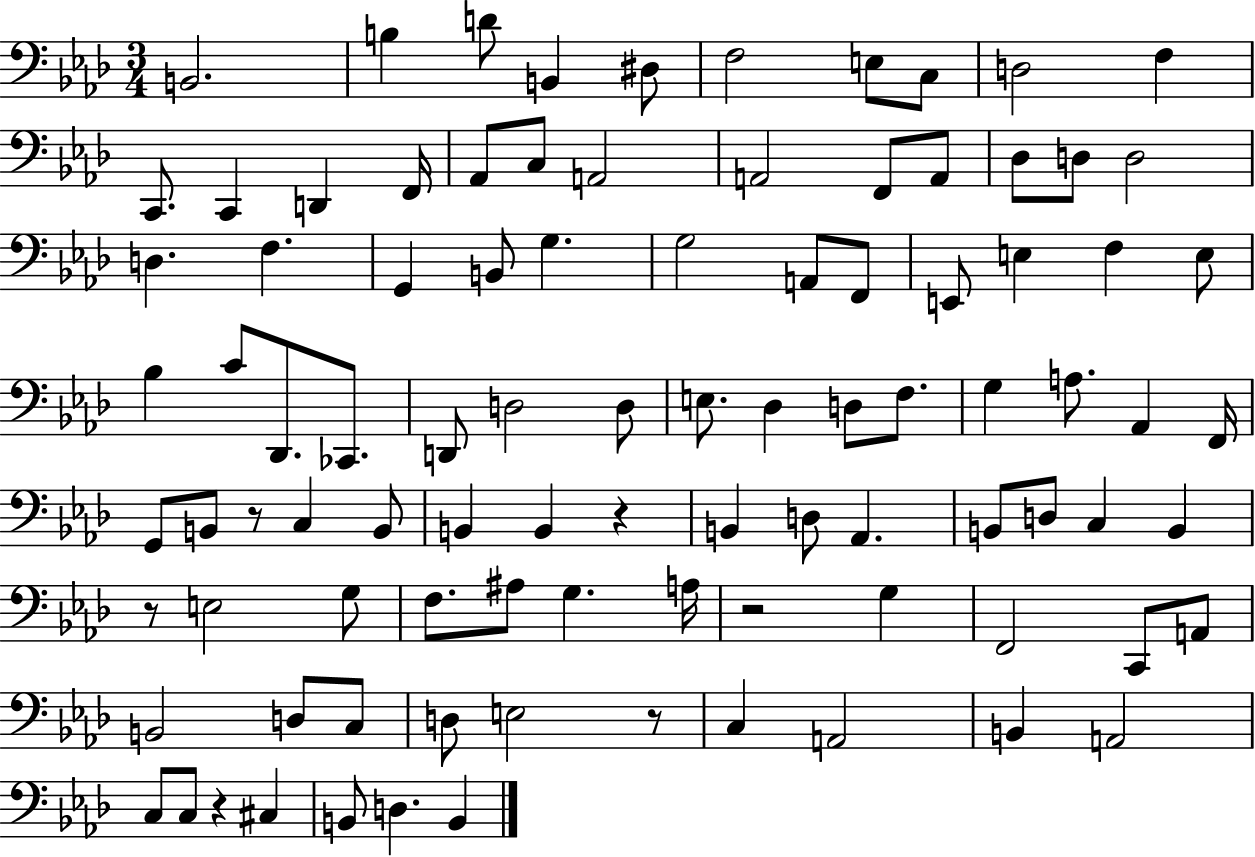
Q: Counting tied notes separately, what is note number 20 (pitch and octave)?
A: A2